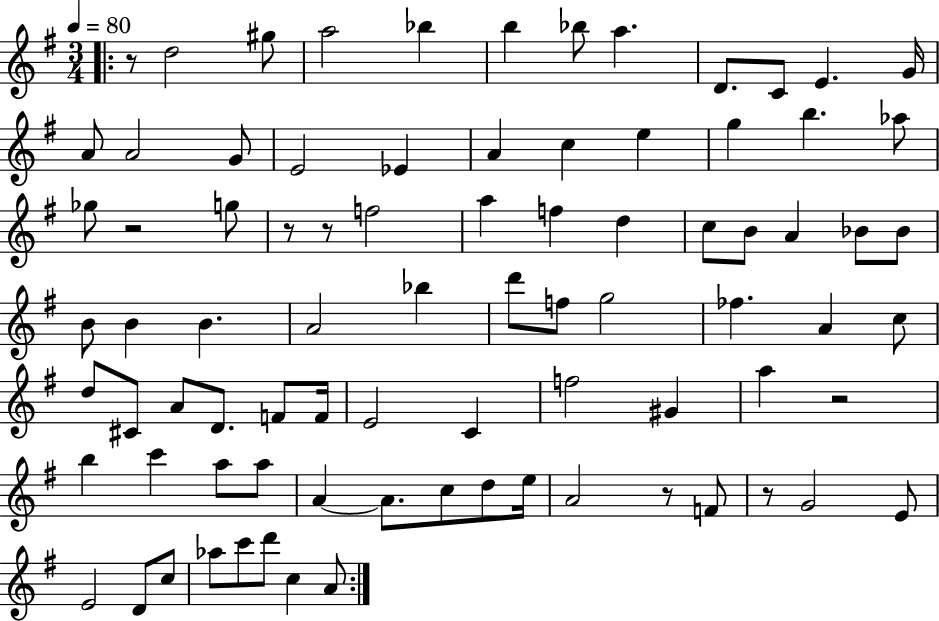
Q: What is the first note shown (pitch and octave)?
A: D5